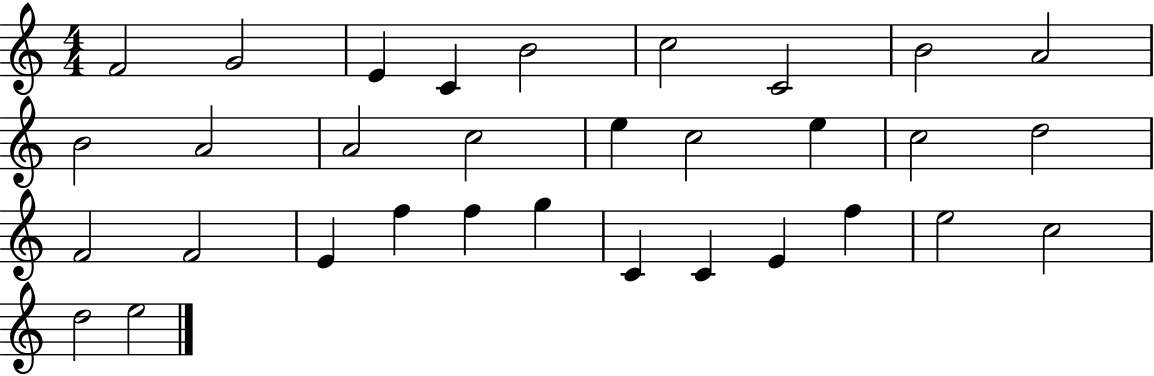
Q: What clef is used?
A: treble